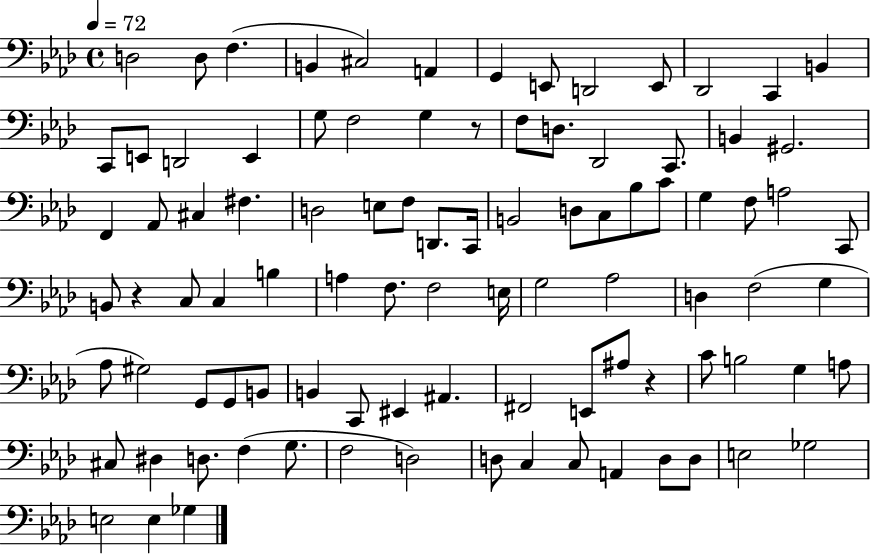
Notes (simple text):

D3/h D3/e F3/q. B2/q C#3/h A2/q G2/q E2/e D2/h E2/e Db2/h C2/q B2/q C2/e E2/e D2/h E2/q G3/e F3/h G3/q R/e F3/e D3/e. Db2/h C2/e. B2/q G#2/h. F2/q Ab2/e C#3/q F#3/q. D3/h E3/e F3/e D2/e. C2/s B2/h D3/e C3/e Bb3/e C4/e G3/q F3/e A3/h C2/e B2/e R/q C3/e C3/q B3/q A3/q F3/e. F3/h E3/s G3/h Ab3/h D3/q F3/h G3/q Ab3/e G#3/h G2/e G2/e B2/e B2/q C2/e E#2/q A#2/q. F#2/h E2/e A#3/e R/q C4/e B3/h G3/q A3/e C#3/e D#3/q D3/e. F3/q G3/e. F3/h D3/h D3/e C3/q C3/e A2/q D3/e D3/e E3/h Gb3/h E3/h E3/q Gb3/q